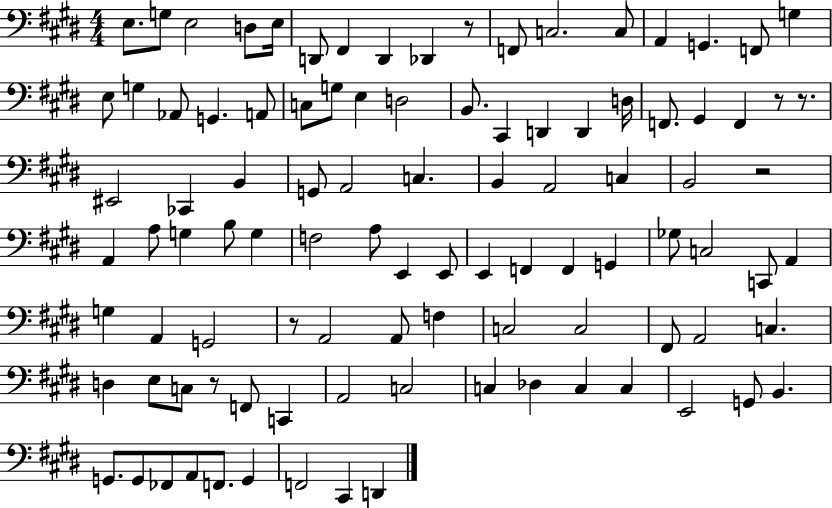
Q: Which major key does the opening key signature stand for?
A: E major